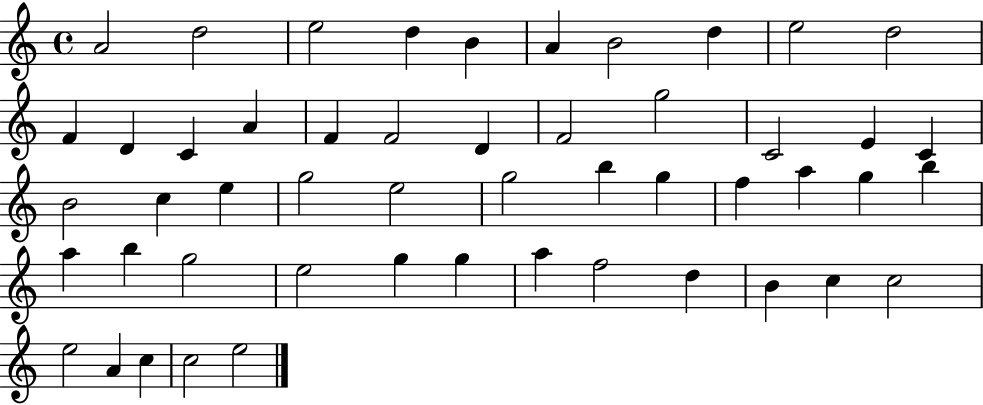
{
  \clef treble
  \time 4/4
  \defaultTimeSignature
  \key c \major
  a'2 d''2 | e''2 d''4 b'4 | a'4 b'2 d''4 | e''2 d''2 | \break f'4 d'4 c'4 a'4 | f'4 f'2 d'4 | f'2 g''2 | c'2 e'4 c'4 | \break b'2 c''4 e''4 | g''2 e''2 | g''2 b''4 g''4 | f''4 a''4 g''4 b''4 | \break a''4 b''4 g''2 | e''2 g''4 g''4 | a''4 f''2 d''4 | b'4 c''4 c''2 | \break e''2 a'4 c''4 | c''2 e''2 | \bar "|."
}